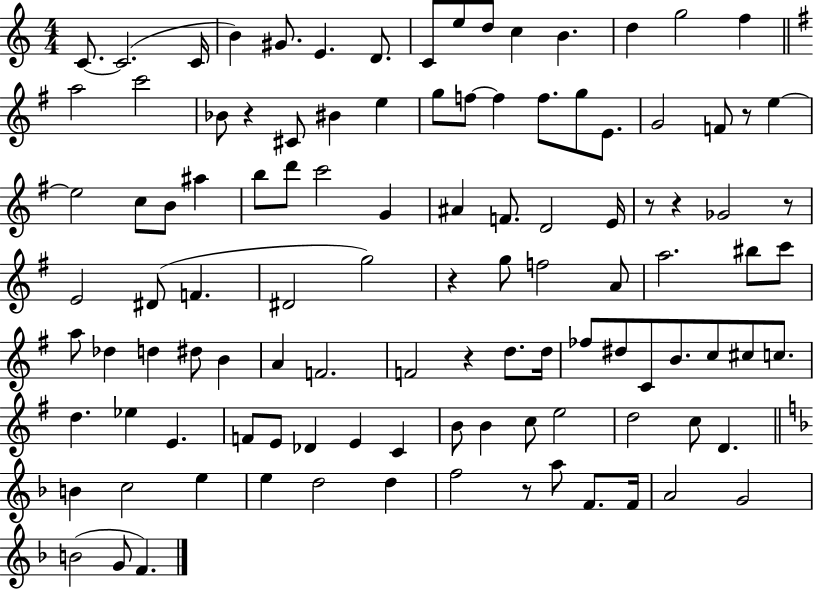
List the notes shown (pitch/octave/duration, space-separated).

C4/e. C4/h. C4/s B4/q G#4/e. E4/q. D4/e. C4/e E5/e D5/e C5/q B4/q. D5/q G5/h F5/q A5/h C6/h Bb4/e R/q C#4/e B#4/q E5/q G5/e F5/e F5/q F5/e. G5/e E4/e. G4/h F4/e R/e E5/q E5/h C5/e B4/e A#5/q B5/e D6/e C6/h G4/q A#4/q F4/e. D4/h E4/s R/e R/q Gb4/h R/e E4/h D#4/e F4/q. D#4/h G5/h R/q G5/e F5/h A4/e A5/h. B#5/e C6/e A5/e Db5/q D5/q D#5/e B4/q A4/q F4/h. F4/h R/q D5/e. D5/s Fb5/e D#5/e C4/e B4/e. C5/e C#5/e C5/e. D5/q. Eb5/q E4/q. F4/e E4/e Db4/q E4/q C4/q B4/e B4/q C5/e E5/h D5/h C5/e D4/q. B4/q C5/h E5/q E5/q D5/h D5/q F5/h R/e A5/e F4/e. F4/s A4/h G4/h B4/h G4/e F4/q.